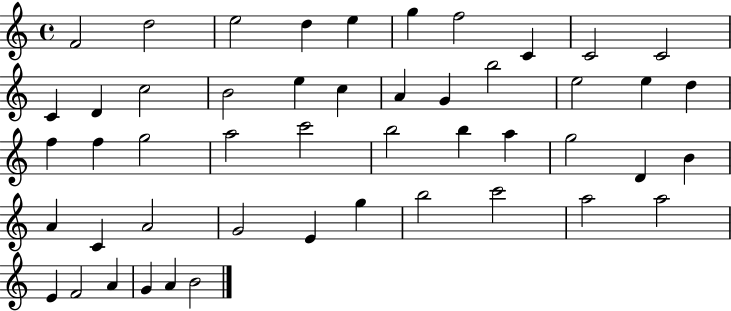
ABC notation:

X:1
T:
M:C
L:1/8
K:C
F4 d4 | e4 d2 e2 | g2 f4 C2 | C4 C4 |
C2 D2 c4 | B4 e2 c2 | A2 G2 b4 | e4 e2 d2 |
f2 f2 g4 | a4 c'4 | b4 b2 a2 | g4 D2 B2 |
A2 C2 A4 | G4 E2 g2 | b4 c'4 | a4 a4 |
E2 F4 A2 | G2 A2 B4 |]